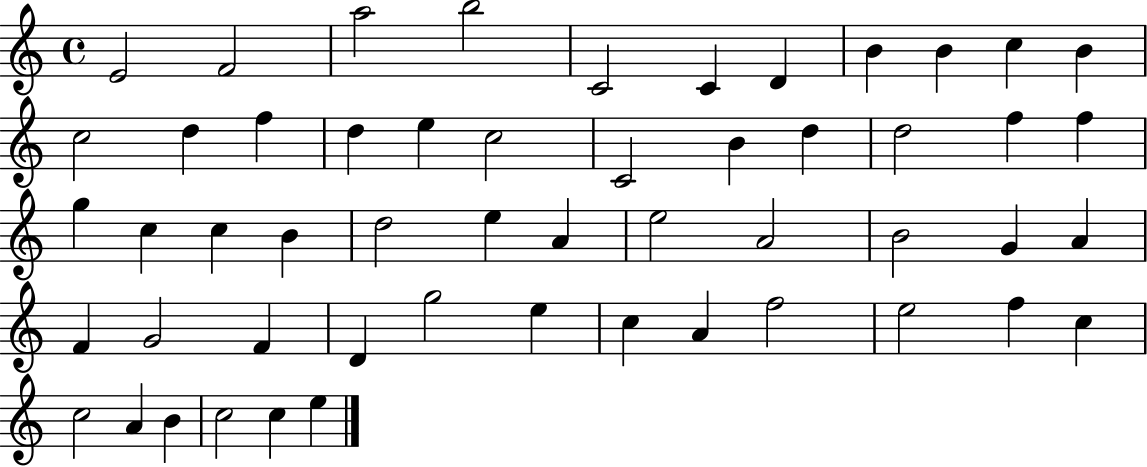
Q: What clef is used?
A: treble